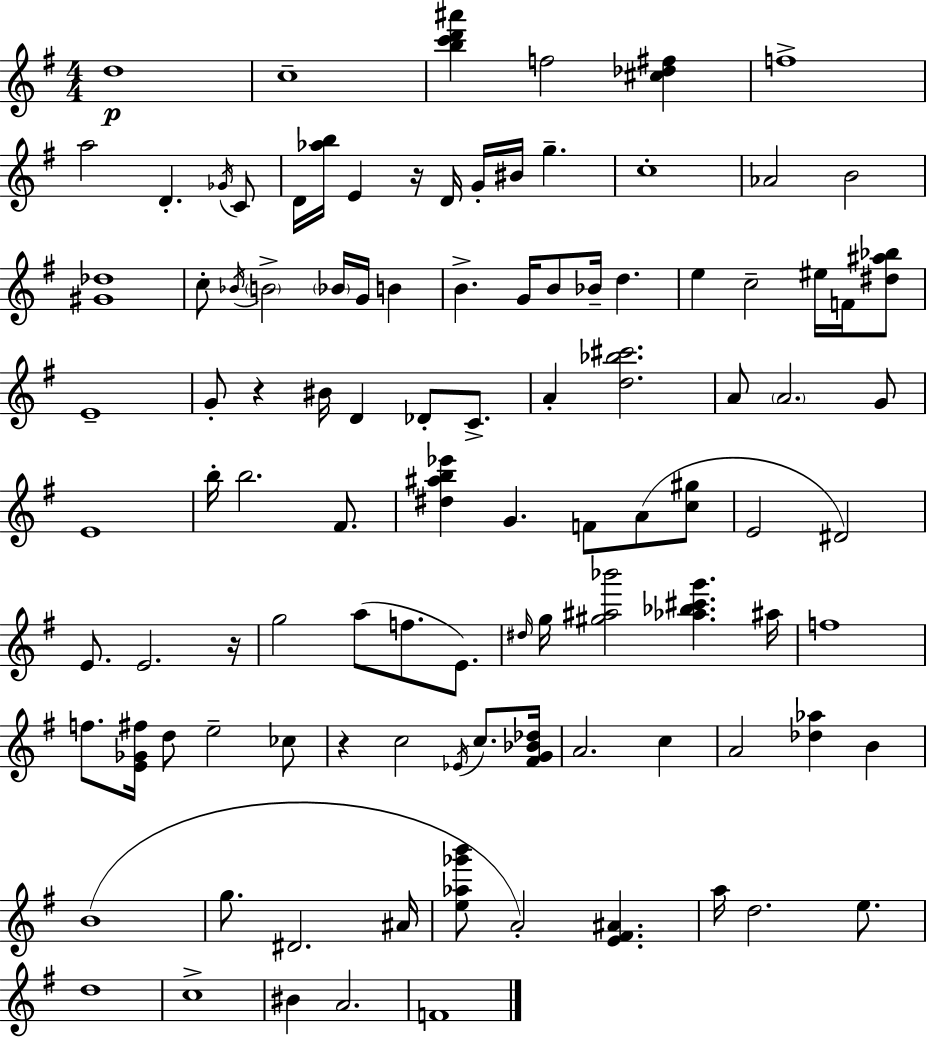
D5/w C5/w [B5,C6,D6,A#6]/q F5/h [C#5,Db5,F#5]/q F5/w A5/h D4/q. {Gb4/s} C4/e D4/s [Ab5,B5]/s E4/q R/s D4/s G4/s B#4/s G5/q. C5/w Ab4/h B4/h [G#4,Db5]/w C5/e {Bb4/s} B4/h Bb4/s G4/s B4/q B4/q. G4/s B4/e Bb4/s D5/q. E5/q C5/h E#5/s F4/s [D#5,A#5,Bb5]/e E4/w G4/e R/q B#4/s D4/q Db4/e C4/e. A4/q [D5,Bb5,C#6]/h. A4/e A4/h. G4/e E4/w B5/s B5/h. F#4/e. [D#5,A#5,B5,Eb6]/q G4/q. F4/e A4/e [C5,G#5]/e E4/h D#4/h E4/e. E4/h. R/s G5/h A5/e F5/e. E4/e. {D#5/s} G5/s [G#5,A#5,Bb6]/h [Ab5,Bb5,C#6,G6]/q. A#5/s F5/w F5/e. [E4,Gb4,F#5]/s D5/e E5/h Cb5/e R/q C5/h {Eb4/s} C5/e. [F#4,G4,Bb4,Db5]/s A4/h. C5/q A4/h [Db5,Ab5]/q B4/q B4/w G5/e. D#4/h. A#4/s [E5,Ab5,Gb6,B6]/e A4/h [E4,F#4,A#4]/q. A5/s D5/h. E5/e. D5/w C5/w B#4/q A4/h. F4/w